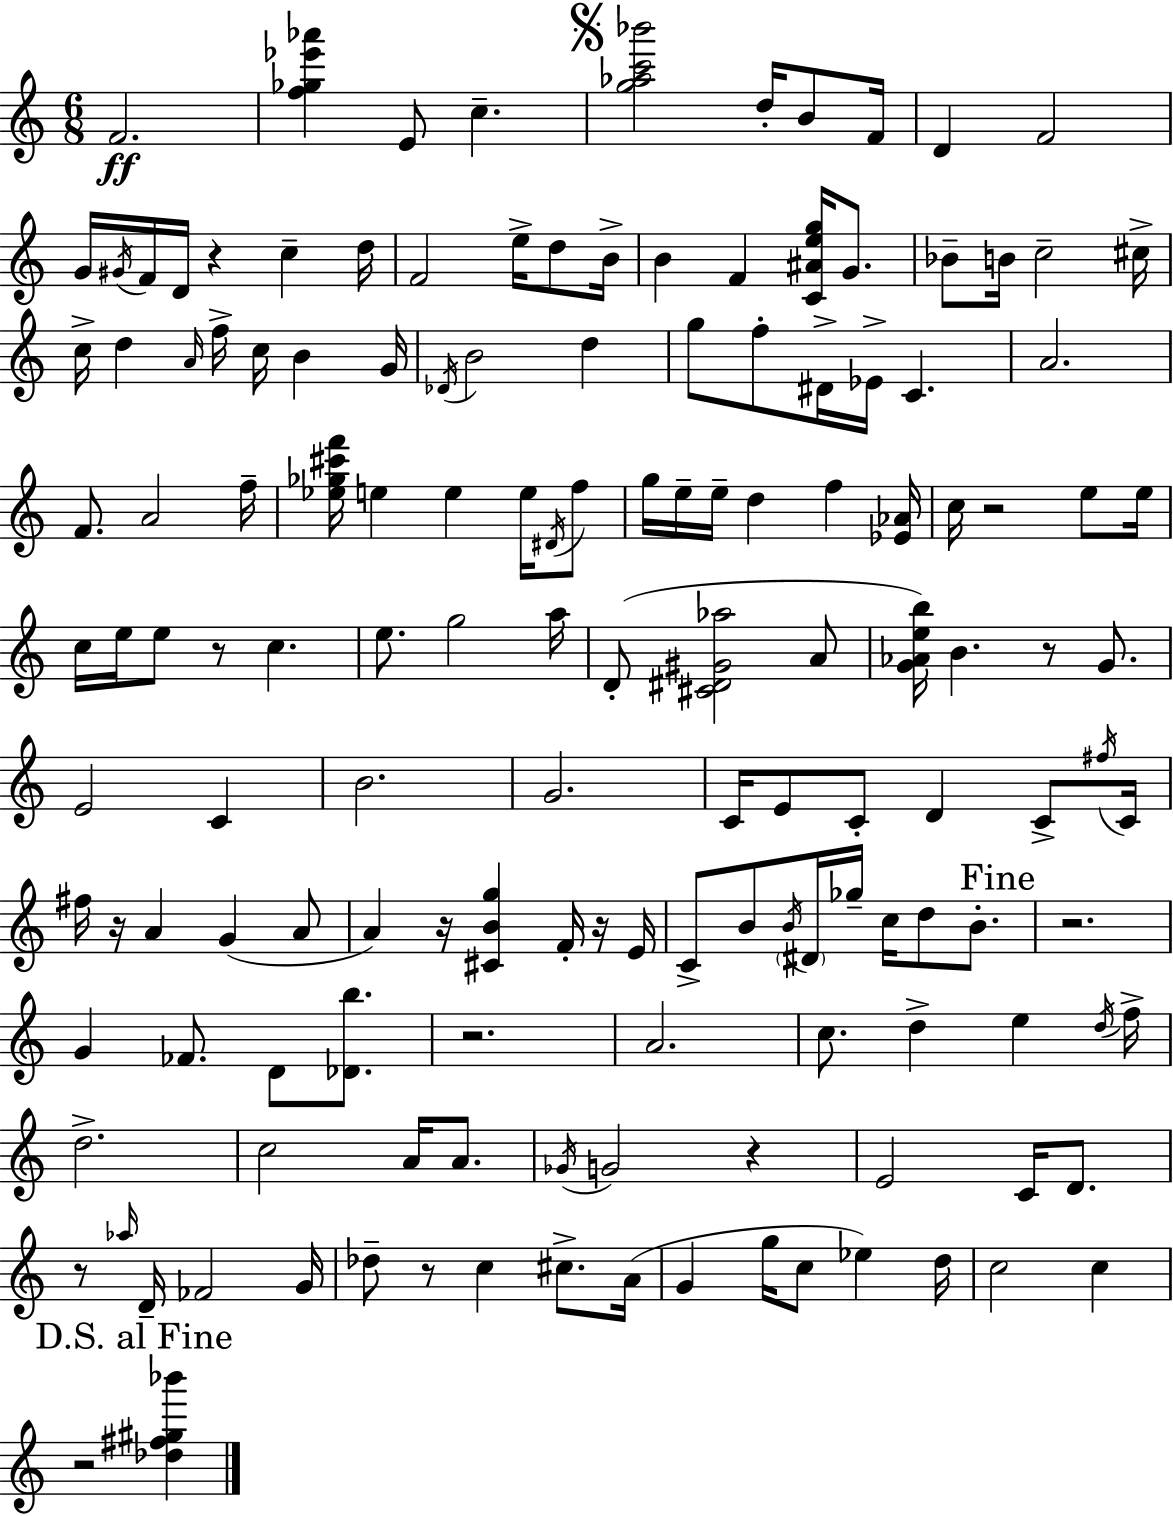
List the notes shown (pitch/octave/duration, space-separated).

F4/h. [F5,Gb5,Eb6,Ab6]/q E4/e C5/q. [G5,Ab5,C6,Bb6]/h D5/s B4/e F4/s D4/q F4/h G4/s {G#4/s} F4/s D4/s R/q C5/q D5/s F4/h E5/s D5/e B4/s B4/q F4/q [C4,A#4,E5,G5]/s G4/e. Bb4/e B4/s C5/h C#5/s C5/s D5/q {A4/s} F5/s C5/s B4/q G4/s {Db4/s} B4/h D5/q G5/e F5/e D#4/s Eb4/s C4/q. A4/h. F4/e. A4/h F5/s [Eb5,Gb5,C#6,F6]/s E5/q E5/q E5/s {D#4/s} F5/e G5/s E5/s E5/s D5/q F5/q [Eb4,Ab4]/s C5/s R/h E5/e E5/s C5/s E5/s E5/e R/e C5/q. E5/e. G5/h A5/s D4/e [C#4,D#4,G#4,Ab5]/h A4/e [G4,Ab4,E5,B5]/s B4/q. R/e G4/e. E4/h C4/q B4/h. G4/h. C4/s E4/e C4/e D4/q C4/e {F#5/s} C4/s F#5/s R/s A4/q G4/q A4/e A4/q R/s [C#4,B4,G5]/q F4/s R/s E4/s C4/e B4/e {B4/s} D#4/s Gb5/s C5/s D5/e B4/e. R/h. G4/q Fb4/e. D4/e [Db4,B5]/e. R/h. A4/h. C5/e. D5/q E5/q {D5/s} F5/s D5/h. C5/h A4/s A4/e. {Gb4/s} G4/h R/q E4/h C4/s D4/e. R/e {Ab5/s} D4/s Fb4/h G4/s Db5/e R/e C5/q C#5/e. A4/s G4/q G5/s C5/e Eb5/q D5/s C5/h C5/q R/h [Db5,F#5,G#5,Bb6]/q